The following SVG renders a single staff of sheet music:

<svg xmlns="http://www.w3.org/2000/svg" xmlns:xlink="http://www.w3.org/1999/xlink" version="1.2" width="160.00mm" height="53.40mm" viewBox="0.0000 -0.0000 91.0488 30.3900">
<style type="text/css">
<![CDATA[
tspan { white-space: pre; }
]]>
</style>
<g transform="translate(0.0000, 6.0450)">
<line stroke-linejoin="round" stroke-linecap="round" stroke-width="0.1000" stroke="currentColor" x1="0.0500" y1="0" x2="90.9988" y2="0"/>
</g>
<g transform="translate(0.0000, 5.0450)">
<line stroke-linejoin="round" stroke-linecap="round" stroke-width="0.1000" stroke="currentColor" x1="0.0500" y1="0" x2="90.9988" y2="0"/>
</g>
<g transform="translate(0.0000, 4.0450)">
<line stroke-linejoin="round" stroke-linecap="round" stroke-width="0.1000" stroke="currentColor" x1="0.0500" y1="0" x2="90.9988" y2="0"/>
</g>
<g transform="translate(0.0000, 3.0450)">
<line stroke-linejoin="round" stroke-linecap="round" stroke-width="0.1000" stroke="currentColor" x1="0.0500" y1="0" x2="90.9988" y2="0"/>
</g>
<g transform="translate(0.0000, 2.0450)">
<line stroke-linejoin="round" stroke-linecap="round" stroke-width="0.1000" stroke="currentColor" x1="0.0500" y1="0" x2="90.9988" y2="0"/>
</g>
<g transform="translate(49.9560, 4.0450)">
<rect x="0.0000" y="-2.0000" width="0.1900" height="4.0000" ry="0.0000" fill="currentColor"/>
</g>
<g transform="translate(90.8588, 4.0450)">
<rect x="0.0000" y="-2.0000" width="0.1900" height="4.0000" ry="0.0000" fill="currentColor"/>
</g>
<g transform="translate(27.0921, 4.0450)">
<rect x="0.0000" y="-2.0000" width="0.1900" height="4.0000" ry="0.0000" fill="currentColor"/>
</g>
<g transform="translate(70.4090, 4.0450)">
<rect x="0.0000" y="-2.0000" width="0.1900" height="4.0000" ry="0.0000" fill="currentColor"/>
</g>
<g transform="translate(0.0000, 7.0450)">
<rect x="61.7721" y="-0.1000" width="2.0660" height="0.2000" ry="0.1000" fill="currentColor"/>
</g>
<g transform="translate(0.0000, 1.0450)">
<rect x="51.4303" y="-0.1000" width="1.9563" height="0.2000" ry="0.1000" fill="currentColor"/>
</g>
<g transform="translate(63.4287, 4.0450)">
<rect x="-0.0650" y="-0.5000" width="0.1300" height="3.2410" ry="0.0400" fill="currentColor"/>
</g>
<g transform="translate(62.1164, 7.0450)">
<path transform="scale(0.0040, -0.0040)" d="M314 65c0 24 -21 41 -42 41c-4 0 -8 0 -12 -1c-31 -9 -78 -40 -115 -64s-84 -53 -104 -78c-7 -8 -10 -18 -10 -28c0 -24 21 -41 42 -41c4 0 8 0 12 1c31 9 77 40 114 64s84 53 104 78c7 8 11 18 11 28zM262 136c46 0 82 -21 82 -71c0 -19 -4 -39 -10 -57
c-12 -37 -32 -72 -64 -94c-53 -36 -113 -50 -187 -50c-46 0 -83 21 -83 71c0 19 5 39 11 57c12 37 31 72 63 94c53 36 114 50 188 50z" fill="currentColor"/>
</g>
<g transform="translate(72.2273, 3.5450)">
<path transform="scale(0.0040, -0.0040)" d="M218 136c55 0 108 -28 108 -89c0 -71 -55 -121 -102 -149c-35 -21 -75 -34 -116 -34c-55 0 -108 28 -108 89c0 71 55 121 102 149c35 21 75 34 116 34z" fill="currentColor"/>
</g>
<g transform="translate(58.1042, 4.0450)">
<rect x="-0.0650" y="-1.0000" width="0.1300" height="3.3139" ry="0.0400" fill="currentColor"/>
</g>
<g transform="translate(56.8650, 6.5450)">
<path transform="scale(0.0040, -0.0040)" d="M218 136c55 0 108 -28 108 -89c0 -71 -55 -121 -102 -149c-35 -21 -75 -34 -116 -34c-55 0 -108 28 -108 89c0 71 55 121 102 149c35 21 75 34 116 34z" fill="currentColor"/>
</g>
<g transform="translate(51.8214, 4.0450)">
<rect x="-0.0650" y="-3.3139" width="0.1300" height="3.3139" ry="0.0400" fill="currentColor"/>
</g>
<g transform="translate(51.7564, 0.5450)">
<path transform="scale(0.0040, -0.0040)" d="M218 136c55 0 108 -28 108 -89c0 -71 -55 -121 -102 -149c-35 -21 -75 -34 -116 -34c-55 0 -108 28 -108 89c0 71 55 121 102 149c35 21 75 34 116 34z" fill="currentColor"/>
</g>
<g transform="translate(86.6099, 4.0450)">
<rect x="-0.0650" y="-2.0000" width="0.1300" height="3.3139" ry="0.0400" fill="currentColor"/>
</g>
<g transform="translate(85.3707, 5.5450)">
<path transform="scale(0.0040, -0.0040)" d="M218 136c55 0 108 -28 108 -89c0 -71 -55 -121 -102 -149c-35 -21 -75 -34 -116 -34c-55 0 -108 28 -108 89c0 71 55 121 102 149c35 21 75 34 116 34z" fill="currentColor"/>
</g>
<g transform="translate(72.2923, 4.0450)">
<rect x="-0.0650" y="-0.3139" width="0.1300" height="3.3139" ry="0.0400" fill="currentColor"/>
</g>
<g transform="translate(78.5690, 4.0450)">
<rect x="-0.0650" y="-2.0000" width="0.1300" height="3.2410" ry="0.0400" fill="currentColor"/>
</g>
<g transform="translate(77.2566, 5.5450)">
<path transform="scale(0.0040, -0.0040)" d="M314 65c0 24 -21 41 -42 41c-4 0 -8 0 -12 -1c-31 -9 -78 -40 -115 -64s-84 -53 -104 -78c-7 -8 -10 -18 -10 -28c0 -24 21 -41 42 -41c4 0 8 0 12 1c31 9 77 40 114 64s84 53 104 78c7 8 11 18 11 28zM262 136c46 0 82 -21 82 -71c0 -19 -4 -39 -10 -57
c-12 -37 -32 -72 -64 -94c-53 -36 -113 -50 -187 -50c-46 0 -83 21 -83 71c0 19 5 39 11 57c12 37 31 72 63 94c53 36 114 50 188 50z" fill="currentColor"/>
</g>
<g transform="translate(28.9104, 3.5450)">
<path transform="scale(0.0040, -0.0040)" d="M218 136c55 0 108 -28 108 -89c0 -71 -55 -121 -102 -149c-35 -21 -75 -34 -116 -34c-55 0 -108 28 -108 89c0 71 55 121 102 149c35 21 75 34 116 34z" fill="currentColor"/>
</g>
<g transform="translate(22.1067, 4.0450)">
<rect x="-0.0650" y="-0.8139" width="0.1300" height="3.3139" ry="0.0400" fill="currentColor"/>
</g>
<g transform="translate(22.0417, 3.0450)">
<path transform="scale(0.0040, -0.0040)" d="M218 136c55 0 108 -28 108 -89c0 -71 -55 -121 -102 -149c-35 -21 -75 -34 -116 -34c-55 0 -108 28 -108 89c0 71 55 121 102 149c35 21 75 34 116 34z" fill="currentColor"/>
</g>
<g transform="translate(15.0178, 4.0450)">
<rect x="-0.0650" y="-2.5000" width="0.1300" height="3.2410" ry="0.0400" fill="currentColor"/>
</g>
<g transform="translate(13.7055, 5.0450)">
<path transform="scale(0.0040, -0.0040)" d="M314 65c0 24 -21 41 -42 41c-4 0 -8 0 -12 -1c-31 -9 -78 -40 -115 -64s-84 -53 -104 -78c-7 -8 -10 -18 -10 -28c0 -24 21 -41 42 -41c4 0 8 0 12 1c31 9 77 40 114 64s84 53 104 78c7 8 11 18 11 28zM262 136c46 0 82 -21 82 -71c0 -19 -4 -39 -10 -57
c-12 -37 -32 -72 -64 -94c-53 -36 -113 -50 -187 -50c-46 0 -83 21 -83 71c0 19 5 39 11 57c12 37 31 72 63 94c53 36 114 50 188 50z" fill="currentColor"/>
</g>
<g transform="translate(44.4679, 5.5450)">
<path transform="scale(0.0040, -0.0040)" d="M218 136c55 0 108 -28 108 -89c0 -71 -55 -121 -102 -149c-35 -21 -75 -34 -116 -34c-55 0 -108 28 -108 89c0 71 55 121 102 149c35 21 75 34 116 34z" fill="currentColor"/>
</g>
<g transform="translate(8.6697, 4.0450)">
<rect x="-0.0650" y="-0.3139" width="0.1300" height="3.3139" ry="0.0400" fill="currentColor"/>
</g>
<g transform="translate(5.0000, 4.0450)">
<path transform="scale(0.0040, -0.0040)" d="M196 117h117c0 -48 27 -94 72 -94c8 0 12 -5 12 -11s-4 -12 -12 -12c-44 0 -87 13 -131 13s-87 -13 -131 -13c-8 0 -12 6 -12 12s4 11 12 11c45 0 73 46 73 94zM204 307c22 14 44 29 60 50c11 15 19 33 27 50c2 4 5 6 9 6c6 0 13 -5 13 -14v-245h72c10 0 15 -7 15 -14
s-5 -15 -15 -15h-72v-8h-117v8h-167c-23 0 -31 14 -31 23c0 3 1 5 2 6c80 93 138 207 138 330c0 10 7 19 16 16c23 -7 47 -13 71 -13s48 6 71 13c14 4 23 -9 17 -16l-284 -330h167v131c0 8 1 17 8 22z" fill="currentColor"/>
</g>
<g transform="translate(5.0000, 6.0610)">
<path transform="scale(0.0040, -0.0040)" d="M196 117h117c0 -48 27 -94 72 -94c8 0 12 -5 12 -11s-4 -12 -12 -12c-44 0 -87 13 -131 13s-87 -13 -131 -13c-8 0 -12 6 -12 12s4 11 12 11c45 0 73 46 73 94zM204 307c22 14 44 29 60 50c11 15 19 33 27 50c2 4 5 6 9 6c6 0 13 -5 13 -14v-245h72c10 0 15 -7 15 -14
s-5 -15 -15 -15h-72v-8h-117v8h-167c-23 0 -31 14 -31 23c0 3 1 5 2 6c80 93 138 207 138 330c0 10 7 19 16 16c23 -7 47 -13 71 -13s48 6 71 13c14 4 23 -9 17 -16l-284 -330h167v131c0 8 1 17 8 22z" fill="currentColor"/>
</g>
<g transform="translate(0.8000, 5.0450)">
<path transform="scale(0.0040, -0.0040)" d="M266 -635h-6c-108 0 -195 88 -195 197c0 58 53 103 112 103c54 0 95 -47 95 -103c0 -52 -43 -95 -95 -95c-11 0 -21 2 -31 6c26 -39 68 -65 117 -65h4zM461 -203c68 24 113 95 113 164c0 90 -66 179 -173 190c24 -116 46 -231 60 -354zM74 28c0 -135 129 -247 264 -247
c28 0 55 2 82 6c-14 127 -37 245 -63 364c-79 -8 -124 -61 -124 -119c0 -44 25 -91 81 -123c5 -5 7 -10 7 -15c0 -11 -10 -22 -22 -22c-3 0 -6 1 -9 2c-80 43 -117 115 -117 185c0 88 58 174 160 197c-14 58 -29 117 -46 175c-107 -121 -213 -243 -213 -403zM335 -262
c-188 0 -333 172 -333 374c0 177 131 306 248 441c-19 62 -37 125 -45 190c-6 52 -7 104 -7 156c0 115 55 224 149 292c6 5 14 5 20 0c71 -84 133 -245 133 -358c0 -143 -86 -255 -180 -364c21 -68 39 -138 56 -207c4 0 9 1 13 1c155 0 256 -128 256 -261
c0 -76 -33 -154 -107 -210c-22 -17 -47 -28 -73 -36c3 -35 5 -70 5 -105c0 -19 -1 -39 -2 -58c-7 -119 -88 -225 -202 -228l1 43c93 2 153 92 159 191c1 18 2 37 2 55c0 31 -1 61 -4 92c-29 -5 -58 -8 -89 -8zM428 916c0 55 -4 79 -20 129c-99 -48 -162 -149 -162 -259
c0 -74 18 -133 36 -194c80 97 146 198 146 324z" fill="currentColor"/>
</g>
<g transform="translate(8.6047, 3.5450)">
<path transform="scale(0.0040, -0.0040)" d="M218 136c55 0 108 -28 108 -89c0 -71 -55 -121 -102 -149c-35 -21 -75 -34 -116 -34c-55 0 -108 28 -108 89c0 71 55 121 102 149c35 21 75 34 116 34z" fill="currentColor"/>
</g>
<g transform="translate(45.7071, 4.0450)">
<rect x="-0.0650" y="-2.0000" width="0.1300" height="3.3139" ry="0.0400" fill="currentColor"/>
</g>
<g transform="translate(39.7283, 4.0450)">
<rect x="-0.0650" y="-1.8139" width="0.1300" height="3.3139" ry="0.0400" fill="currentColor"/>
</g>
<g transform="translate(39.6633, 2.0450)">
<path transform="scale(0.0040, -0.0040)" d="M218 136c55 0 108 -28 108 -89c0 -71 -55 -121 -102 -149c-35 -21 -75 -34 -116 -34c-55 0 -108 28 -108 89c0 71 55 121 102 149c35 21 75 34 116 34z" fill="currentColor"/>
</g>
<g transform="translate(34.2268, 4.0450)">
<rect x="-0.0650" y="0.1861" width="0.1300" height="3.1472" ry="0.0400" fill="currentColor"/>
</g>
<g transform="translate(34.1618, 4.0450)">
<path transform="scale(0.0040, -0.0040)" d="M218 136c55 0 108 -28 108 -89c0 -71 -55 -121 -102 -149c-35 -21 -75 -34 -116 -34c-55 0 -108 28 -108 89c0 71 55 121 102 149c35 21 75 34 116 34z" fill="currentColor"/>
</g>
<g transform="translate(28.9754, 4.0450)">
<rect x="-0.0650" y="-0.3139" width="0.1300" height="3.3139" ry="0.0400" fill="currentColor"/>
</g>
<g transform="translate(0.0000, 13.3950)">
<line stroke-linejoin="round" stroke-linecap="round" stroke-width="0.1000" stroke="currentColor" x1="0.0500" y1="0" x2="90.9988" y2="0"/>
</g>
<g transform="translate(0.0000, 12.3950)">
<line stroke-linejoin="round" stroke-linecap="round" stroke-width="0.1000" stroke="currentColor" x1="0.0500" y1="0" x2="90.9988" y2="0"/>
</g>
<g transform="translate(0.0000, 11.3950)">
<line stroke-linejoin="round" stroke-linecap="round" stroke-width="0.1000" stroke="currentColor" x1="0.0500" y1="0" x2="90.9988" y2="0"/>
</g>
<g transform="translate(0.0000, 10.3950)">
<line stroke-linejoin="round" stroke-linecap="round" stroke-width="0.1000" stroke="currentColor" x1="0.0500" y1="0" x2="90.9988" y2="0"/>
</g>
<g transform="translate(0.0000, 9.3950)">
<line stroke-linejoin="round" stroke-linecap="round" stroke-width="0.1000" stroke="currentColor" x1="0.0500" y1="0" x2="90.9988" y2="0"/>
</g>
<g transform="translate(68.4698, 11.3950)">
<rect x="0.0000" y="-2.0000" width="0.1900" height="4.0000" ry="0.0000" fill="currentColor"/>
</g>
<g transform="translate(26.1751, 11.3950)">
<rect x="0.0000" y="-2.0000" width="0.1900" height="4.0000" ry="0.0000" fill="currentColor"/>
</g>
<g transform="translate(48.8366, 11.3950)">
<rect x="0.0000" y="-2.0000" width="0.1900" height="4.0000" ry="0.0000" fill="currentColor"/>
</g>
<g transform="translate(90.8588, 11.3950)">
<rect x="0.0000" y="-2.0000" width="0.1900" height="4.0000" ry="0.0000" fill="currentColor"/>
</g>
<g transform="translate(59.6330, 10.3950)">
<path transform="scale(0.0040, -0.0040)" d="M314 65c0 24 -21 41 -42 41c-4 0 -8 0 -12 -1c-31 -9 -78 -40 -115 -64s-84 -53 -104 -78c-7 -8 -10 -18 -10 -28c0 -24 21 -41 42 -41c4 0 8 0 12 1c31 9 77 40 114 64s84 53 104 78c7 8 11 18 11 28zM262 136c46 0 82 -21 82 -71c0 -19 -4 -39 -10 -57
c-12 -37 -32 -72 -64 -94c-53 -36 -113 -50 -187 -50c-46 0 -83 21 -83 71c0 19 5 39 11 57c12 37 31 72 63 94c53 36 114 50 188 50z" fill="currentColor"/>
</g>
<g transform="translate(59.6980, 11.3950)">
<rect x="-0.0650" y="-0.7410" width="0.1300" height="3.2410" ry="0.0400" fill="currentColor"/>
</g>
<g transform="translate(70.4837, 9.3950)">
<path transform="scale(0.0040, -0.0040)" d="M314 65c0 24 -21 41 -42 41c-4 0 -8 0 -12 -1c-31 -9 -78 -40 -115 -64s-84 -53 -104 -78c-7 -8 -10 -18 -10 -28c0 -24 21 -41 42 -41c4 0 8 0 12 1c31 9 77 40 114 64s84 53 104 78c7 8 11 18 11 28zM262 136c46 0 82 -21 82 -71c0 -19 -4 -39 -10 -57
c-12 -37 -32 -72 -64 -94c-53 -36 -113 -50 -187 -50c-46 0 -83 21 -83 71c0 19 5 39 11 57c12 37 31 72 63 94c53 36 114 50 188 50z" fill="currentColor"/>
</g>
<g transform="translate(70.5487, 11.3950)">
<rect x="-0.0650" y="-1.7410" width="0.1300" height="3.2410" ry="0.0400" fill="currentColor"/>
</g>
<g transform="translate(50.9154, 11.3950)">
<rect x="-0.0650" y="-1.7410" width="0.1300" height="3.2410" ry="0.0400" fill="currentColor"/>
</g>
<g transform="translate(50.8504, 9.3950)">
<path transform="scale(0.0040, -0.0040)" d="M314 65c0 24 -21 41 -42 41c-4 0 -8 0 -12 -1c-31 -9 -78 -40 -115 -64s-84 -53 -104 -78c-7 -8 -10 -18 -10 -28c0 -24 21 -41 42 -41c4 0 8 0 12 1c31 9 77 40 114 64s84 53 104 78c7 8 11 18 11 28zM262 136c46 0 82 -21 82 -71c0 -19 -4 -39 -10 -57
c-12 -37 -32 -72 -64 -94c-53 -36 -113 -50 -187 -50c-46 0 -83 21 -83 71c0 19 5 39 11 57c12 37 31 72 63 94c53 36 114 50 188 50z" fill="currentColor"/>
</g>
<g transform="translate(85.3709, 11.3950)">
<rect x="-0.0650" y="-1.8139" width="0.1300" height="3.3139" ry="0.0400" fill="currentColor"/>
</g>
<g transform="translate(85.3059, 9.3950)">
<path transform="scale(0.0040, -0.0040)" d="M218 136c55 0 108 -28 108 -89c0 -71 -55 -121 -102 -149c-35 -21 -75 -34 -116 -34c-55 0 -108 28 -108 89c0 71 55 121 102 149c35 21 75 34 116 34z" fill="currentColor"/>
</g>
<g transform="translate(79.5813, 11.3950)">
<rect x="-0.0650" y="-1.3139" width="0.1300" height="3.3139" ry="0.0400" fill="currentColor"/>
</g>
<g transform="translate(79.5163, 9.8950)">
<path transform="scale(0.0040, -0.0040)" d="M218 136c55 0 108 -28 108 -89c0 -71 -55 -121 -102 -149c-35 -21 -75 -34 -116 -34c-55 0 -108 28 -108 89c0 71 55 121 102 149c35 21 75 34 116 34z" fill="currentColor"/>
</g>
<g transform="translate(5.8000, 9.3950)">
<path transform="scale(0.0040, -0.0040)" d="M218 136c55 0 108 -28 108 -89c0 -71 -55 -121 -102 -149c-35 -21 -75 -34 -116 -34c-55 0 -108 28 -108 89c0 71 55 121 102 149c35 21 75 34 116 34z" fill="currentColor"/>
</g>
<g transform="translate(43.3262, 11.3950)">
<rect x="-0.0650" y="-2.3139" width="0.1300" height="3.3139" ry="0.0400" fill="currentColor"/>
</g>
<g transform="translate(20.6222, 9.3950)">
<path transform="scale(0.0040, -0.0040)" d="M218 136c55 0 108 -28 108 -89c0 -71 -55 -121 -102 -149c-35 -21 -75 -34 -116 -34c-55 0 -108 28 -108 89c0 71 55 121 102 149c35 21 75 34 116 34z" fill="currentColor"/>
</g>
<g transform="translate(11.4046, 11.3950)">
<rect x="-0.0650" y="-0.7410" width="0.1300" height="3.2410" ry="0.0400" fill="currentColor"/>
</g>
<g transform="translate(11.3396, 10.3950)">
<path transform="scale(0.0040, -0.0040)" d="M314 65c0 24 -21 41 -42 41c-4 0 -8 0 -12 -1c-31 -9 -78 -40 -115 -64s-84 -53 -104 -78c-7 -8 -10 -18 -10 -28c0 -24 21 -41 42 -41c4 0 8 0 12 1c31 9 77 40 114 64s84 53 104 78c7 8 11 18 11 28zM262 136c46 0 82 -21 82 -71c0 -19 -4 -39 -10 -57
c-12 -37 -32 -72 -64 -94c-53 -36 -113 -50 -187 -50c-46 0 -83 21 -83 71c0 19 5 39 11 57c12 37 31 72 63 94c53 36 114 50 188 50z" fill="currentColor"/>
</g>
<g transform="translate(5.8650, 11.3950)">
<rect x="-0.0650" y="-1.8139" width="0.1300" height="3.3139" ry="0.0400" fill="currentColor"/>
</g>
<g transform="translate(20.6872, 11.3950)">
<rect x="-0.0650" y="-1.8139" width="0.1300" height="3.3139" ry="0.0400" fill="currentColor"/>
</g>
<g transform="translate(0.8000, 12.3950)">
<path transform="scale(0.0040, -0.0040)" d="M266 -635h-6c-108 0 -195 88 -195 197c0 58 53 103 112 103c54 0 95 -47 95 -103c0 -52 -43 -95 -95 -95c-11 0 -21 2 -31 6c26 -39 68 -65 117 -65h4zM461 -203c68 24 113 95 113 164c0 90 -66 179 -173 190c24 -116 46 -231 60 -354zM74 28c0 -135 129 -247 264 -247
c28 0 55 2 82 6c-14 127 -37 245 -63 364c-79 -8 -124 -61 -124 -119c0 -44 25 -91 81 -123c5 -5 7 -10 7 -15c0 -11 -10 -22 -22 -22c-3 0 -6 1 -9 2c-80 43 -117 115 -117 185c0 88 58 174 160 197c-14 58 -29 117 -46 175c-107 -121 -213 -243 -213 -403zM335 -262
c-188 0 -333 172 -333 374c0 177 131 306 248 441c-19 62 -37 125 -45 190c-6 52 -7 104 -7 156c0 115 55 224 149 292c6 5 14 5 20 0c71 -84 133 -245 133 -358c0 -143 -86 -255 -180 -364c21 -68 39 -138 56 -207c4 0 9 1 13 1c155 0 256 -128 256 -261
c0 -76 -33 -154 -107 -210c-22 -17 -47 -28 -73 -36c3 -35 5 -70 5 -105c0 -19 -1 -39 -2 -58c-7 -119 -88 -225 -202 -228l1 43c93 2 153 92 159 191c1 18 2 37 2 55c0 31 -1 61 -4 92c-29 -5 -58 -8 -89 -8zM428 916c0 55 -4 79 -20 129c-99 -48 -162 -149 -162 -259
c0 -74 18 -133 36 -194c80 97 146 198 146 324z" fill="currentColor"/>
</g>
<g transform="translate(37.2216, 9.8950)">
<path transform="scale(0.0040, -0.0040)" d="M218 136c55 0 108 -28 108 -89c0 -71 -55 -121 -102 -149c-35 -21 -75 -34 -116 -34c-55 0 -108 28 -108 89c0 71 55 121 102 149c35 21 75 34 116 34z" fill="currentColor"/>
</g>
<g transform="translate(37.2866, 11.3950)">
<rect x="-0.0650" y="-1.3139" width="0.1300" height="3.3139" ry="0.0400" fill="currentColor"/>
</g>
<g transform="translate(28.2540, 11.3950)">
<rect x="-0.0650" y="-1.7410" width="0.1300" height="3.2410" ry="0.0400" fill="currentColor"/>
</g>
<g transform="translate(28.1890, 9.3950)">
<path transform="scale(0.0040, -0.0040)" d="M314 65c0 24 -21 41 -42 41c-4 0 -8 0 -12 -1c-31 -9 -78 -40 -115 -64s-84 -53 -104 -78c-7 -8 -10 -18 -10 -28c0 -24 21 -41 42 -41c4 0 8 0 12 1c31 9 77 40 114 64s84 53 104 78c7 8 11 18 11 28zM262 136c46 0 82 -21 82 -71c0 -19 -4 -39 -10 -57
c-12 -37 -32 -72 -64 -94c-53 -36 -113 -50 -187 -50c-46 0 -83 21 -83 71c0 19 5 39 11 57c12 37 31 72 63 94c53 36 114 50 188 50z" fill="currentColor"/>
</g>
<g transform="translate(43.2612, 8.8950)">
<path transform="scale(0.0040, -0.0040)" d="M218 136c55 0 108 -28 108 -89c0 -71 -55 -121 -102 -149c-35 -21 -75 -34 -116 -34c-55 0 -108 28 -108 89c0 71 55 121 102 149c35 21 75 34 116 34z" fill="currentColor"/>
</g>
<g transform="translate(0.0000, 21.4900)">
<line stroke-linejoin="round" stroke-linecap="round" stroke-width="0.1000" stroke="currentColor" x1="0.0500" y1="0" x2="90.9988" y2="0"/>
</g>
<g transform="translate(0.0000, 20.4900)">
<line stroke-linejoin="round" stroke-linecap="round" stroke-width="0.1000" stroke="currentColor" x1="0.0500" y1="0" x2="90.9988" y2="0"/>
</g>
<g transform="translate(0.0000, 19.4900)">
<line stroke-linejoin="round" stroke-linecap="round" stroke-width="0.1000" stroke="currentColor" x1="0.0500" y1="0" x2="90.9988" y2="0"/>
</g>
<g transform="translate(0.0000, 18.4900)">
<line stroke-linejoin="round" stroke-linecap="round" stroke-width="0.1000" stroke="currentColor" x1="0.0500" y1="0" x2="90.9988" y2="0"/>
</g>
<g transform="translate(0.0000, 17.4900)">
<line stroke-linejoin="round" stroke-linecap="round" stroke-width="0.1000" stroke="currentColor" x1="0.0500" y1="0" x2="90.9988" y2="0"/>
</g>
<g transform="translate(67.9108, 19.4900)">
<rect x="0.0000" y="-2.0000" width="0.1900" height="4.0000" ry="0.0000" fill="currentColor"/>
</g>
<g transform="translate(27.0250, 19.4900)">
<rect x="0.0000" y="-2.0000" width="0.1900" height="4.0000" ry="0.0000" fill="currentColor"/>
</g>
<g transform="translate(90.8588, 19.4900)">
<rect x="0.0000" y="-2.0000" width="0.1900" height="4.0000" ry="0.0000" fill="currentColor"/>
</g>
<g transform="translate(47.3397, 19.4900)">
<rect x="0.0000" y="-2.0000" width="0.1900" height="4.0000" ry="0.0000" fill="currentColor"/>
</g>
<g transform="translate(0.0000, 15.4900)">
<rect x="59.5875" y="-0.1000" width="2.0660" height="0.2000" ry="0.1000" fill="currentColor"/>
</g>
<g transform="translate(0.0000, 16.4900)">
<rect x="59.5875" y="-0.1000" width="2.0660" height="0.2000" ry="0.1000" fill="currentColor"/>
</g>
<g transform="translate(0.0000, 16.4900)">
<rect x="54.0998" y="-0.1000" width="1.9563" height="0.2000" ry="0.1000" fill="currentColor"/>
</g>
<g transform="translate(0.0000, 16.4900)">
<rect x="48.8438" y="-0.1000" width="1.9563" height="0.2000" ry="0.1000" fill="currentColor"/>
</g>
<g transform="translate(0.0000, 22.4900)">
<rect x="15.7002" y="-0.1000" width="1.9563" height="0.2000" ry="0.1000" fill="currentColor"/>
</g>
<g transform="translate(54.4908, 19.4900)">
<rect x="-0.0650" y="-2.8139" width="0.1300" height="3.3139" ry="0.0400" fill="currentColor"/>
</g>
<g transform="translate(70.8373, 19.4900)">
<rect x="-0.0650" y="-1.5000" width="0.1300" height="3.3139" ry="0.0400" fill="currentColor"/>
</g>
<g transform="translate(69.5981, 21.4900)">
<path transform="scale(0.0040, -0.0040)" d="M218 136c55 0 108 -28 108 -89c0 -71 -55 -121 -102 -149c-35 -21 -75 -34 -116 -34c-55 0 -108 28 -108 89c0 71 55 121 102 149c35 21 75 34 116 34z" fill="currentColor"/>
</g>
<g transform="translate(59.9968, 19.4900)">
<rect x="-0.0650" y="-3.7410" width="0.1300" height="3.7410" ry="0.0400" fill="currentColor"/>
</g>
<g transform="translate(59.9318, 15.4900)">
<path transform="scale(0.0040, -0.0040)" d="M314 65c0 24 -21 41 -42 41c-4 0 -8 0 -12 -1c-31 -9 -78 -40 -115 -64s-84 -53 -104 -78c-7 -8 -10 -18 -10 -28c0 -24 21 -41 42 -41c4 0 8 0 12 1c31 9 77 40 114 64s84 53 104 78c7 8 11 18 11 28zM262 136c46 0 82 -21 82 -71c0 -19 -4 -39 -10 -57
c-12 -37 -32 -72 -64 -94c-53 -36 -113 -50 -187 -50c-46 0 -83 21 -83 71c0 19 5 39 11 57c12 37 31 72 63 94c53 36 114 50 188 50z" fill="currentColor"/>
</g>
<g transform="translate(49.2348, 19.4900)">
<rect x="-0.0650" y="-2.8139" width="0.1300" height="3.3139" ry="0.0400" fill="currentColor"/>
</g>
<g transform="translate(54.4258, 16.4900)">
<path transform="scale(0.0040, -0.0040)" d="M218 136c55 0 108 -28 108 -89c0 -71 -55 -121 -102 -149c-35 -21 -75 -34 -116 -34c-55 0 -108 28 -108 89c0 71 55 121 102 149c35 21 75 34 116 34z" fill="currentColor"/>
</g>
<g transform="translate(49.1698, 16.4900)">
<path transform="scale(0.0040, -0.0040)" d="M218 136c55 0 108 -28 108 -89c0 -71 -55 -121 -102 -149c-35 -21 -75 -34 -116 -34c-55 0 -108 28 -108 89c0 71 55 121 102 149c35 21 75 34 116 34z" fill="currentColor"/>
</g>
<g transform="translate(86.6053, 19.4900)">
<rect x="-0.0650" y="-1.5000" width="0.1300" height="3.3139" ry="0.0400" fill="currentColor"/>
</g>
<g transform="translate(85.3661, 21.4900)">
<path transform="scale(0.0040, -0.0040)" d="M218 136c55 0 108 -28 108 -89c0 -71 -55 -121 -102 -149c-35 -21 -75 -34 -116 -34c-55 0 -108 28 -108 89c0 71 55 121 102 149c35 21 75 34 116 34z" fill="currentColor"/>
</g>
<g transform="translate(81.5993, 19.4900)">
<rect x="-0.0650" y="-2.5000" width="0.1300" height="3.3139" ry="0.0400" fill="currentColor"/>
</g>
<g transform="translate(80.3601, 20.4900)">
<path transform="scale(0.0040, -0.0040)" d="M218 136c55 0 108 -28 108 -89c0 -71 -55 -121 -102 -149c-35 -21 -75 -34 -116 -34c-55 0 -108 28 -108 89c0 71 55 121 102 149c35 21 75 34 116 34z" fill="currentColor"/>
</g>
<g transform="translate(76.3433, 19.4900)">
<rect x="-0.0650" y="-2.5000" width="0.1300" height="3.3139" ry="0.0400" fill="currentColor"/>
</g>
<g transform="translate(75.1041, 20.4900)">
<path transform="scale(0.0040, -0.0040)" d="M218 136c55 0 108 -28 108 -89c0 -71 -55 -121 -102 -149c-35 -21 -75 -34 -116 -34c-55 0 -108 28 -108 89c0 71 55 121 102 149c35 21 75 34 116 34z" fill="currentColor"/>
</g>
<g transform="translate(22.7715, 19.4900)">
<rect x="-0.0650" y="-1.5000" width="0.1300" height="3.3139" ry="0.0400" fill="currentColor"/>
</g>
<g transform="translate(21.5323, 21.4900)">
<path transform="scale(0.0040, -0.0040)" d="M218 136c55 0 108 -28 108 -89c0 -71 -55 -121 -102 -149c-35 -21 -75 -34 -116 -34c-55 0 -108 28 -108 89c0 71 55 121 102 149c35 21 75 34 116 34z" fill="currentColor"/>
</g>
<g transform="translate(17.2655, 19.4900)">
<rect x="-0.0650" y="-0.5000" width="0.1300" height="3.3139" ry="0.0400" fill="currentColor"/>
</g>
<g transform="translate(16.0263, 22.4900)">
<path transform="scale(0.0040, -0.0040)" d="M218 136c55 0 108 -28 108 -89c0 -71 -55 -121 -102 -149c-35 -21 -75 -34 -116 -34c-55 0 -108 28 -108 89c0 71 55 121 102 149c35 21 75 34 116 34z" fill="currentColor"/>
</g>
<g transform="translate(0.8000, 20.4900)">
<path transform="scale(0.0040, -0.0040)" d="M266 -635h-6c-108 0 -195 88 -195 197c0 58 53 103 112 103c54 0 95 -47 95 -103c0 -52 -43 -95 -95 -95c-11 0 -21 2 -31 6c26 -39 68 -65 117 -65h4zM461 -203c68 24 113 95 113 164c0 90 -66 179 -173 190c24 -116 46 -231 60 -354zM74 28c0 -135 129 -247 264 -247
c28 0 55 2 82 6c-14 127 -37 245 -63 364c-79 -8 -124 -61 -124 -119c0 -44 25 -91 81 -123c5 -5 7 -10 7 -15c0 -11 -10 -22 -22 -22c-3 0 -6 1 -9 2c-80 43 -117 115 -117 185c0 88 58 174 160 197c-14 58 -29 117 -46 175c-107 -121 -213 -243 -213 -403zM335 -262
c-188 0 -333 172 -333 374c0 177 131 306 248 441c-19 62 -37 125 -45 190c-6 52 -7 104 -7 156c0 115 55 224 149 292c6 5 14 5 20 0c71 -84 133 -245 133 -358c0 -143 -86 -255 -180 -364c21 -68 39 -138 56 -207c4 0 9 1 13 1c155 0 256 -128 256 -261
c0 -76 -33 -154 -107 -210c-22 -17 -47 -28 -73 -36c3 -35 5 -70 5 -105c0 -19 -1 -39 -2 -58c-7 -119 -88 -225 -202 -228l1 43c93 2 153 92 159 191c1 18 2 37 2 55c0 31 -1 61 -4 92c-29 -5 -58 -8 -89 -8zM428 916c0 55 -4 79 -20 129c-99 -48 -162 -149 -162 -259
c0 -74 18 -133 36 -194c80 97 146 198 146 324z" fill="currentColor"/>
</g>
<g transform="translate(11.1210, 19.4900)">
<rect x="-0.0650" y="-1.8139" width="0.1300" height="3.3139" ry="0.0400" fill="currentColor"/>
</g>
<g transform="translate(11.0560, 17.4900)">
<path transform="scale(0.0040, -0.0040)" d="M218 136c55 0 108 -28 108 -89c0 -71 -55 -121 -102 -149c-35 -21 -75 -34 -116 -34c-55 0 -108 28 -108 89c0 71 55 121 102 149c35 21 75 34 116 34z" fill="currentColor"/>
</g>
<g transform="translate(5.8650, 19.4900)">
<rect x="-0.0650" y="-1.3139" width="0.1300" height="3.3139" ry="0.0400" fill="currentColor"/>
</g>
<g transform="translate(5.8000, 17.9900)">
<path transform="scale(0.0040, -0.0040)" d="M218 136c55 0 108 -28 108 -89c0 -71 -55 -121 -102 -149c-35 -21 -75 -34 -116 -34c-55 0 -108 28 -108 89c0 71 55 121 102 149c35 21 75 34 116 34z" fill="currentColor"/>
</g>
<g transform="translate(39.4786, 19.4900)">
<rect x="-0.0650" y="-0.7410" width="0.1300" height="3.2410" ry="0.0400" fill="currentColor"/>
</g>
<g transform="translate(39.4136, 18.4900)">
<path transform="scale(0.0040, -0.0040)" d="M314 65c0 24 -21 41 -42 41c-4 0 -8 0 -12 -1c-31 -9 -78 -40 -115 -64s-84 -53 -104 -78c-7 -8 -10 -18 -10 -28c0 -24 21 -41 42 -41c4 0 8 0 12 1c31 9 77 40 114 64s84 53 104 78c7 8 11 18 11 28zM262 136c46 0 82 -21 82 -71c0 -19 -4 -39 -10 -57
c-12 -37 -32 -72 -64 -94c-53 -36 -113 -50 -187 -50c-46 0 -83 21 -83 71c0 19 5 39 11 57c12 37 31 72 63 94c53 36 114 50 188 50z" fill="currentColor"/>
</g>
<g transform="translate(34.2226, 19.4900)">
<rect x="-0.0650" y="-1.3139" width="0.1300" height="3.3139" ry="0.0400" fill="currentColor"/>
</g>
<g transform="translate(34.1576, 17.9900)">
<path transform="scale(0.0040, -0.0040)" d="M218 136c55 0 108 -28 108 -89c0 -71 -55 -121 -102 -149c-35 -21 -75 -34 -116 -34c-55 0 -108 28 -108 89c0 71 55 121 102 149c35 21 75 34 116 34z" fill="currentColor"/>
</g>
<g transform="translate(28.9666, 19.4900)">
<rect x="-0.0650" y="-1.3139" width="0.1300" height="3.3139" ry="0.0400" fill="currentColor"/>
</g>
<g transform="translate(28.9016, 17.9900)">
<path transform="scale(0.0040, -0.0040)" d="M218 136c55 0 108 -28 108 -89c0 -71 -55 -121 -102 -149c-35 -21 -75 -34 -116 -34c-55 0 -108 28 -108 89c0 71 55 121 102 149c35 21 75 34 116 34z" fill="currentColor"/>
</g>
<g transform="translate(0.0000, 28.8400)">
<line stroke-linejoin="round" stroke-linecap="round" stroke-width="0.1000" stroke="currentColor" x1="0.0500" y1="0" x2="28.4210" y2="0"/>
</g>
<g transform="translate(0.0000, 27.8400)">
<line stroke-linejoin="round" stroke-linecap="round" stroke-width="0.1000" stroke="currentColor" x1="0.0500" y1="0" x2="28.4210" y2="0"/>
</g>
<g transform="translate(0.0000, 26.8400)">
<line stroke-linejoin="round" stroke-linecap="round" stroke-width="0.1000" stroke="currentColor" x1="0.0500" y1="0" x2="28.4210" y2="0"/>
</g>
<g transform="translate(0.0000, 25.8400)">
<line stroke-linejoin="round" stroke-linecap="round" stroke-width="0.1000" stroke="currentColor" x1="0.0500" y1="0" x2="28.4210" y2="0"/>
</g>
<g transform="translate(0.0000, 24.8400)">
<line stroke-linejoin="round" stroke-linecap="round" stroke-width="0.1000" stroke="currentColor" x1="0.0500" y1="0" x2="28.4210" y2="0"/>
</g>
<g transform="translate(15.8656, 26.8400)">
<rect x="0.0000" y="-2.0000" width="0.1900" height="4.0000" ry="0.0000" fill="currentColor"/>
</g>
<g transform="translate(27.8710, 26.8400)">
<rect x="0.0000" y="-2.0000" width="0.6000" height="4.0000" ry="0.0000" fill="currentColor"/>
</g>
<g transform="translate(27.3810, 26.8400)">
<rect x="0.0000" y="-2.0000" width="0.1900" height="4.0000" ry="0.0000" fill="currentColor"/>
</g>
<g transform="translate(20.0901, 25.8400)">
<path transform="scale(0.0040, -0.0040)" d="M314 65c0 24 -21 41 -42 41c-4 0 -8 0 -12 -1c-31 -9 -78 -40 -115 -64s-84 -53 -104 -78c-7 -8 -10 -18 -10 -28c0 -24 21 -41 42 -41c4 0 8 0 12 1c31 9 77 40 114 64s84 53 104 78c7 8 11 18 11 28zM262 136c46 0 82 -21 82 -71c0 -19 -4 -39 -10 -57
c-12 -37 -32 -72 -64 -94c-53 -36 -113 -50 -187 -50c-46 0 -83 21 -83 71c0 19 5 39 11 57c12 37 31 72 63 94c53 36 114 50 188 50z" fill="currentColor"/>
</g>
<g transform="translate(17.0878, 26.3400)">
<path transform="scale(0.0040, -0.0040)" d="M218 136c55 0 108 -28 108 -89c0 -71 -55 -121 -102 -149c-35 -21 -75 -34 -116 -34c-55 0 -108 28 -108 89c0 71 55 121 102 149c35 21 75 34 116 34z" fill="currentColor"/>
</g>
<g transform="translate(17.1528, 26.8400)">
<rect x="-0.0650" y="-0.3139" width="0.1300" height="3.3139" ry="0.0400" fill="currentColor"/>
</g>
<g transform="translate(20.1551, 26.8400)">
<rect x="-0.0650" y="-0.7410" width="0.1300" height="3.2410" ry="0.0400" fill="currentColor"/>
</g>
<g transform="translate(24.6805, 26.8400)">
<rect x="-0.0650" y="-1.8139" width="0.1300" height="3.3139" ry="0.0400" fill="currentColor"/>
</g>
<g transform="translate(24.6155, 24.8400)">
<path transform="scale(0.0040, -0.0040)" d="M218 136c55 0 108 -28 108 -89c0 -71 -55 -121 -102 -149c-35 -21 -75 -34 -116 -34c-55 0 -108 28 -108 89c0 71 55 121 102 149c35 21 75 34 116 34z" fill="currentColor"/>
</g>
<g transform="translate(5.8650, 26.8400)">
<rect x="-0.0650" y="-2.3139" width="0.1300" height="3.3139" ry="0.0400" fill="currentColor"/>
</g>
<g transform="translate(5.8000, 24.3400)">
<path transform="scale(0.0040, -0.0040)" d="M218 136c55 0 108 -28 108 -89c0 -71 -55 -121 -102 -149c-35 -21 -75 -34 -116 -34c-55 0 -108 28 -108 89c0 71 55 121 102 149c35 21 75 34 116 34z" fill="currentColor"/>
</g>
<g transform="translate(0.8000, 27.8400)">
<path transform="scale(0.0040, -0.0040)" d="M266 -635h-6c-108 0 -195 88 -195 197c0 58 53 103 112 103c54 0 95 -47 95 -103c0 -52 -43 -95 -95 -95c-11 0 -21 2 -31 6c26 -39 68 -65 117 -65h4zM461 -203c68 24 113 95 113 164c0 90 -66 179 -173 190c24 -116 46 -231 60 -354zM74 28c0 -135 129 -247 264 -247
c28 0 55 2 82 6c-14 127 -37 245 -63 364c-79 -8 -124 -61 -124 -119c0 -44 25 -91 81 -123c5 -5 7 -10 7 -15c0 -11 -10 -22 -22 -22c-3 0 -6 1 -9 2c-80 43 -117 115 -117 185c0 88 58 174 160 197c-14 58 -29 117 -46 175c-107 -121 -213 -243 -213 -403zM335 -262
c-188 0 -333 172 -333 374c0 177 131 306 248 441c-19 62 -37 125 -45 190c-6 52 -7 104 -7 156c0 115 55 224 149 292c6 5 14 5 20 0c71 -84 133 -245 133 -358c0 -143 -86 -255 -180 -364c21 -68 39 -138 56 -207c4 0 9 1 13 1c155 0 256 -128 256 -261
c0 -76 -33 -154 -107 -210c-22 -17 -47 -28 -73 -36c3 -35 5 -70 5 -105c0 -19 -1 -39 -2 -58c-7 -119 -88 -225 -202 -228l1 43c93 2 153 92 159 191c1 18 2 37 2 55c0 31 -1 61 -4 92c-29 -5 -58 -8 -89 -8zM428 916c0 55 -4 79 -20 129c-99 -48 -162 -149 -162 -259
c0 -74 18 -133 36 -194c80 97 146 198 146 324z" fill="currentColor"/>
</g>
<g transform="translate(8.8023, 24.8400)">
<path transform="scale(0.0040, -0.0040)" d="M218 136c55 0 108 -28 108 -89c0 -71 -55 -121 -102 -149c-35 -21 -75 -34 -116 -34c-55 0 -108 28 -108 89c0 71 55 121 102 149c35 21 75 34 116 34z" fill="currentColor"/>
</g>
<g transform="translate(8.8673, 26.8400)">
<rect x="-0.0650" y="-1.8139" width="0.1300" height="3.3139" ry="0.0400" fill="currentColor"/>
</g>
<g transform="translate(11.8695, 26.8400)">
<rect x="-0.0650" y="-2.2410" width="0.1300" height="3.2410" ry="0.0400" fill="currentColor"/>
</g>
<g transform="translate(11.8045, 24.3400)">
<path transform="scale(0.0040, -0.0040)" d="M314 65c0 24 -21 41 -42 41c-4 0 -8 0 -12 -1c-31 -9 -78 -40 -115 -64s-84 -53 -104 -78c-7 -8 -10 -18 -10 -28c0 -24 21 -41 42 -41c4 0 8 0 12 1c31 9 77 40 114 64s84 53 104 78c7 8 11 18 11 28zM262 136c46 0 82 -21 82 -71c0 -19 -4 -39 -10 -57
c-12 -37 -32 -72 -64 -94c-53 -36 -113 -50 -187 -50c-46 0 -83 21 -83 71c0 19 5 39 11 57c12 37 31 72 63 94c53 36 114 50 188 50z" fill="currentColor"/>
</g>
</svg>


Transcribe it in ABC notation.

X:1
T:
M:4/4
L:1/8
K:C
c2 G4 d2 | c2 B2 f2 F2 | b2 D2 C4 | c2 F4 F2 |
f2 d4 f2 | f4 e2 g2 | f4 d4 | f4 e2 f2 |
e2 f2 C2 E2 | e2 e2 d4 | a2 a2 c'4 | E2 G2 G2 E2 |
g2 f2 g4 | c2 d4 f2 |]